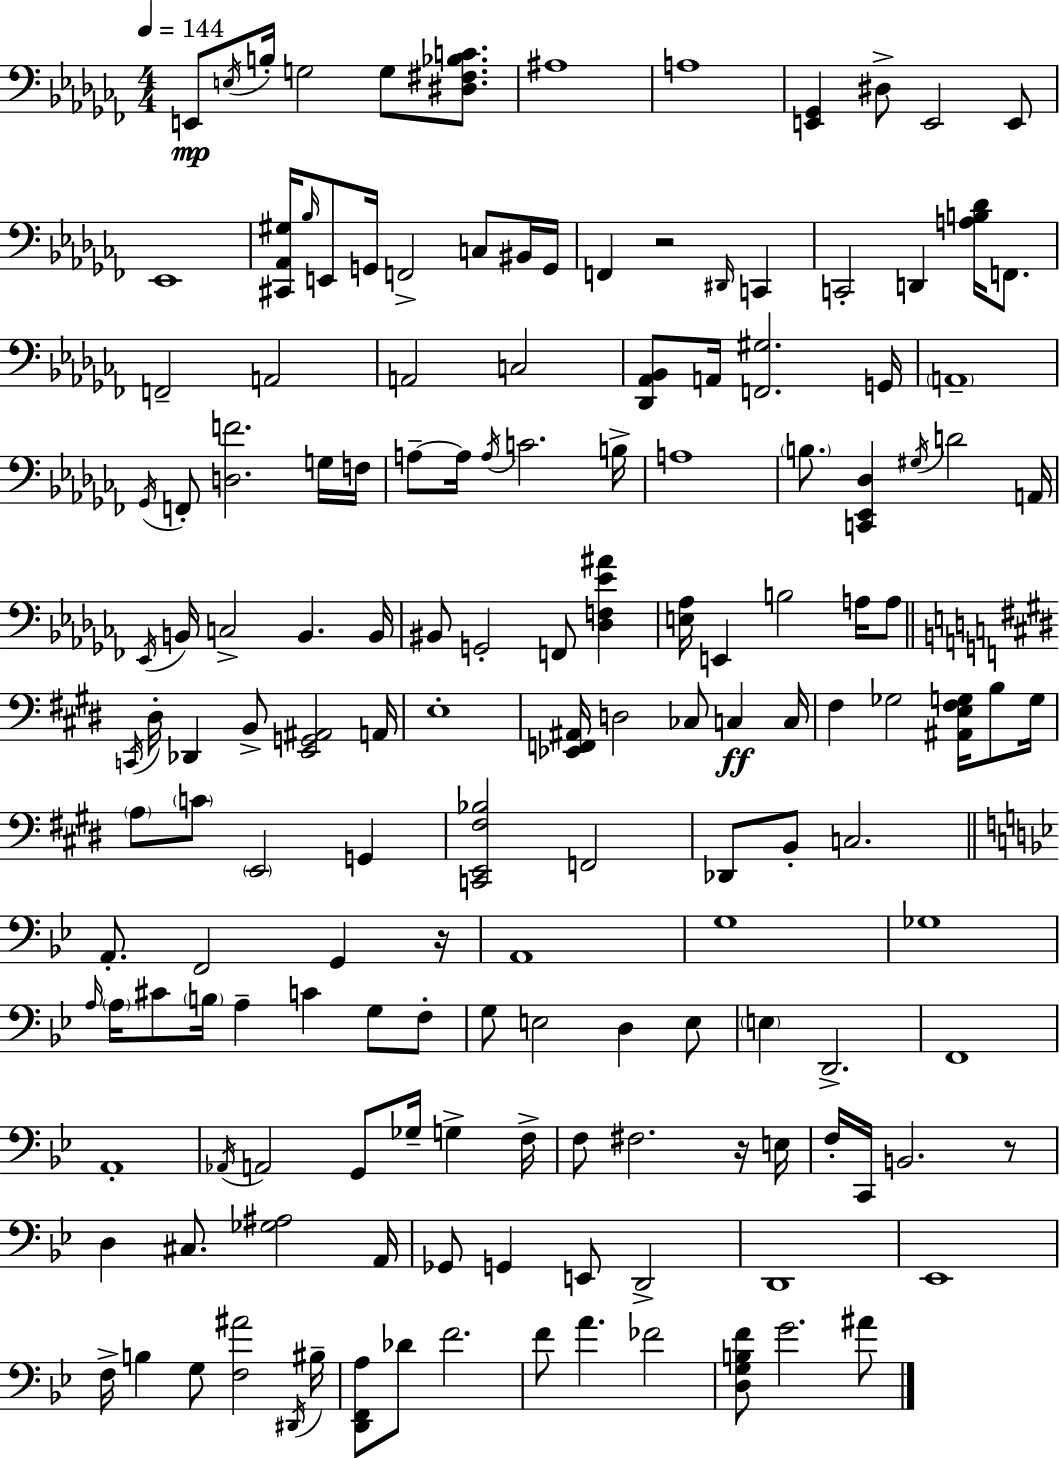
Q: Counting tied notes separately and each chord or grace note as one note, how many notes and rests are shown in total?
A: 156